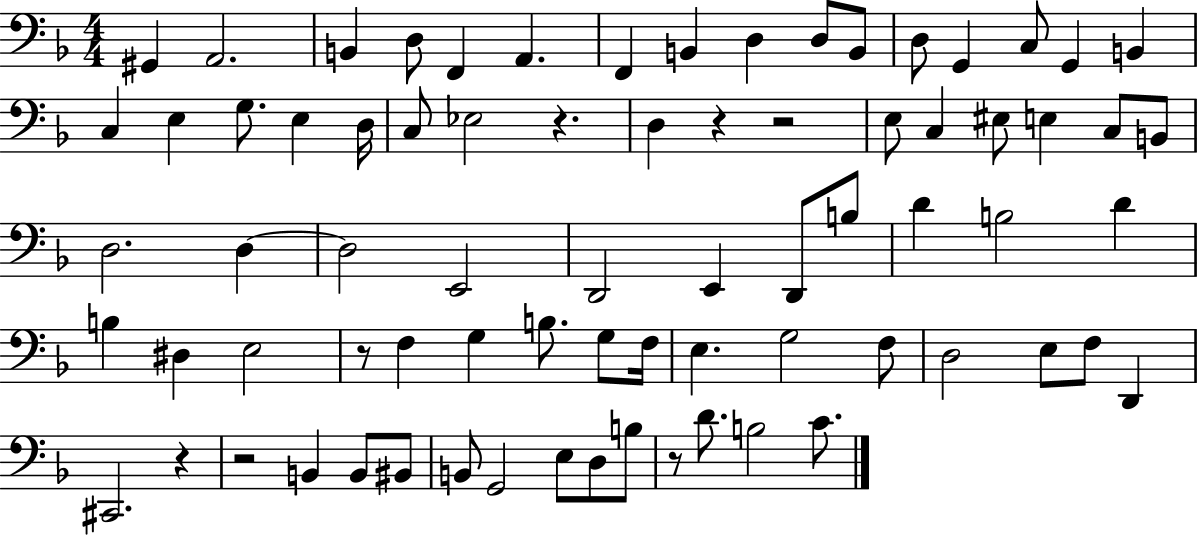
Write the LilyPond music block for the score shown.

{
  \clef bass
  \numericTimeSignature
  \time 4/4
  \key f \major
  gis,4 a,2. | b,4 d8 f,4 a,4. | f,4 b,4 d4 d8 b,8 | d8 g,4 c8 g,4 b,4 | \break c4 e4 g8. e4 d16 | c8 ees2 r4. | d4 r4 r2 | e8 c4 eis8 e4 c8 b,8 | \break d2. d4~ | d2 e,2 | d,2 e,4 d,8 b8 | d'4 b2 d'4 | \break b4 dis4 e2 | r8 f4 g4 b8. g8 f16 | e4. g2 f8 | d2 e8 f8 d,4 | \break cis,2. r4 | r2 b,4 b,8 bis,8 | b,8 g,2 e8 d8 b8 | r8 d'8. b2 c'8. | \break \bar "|."
}